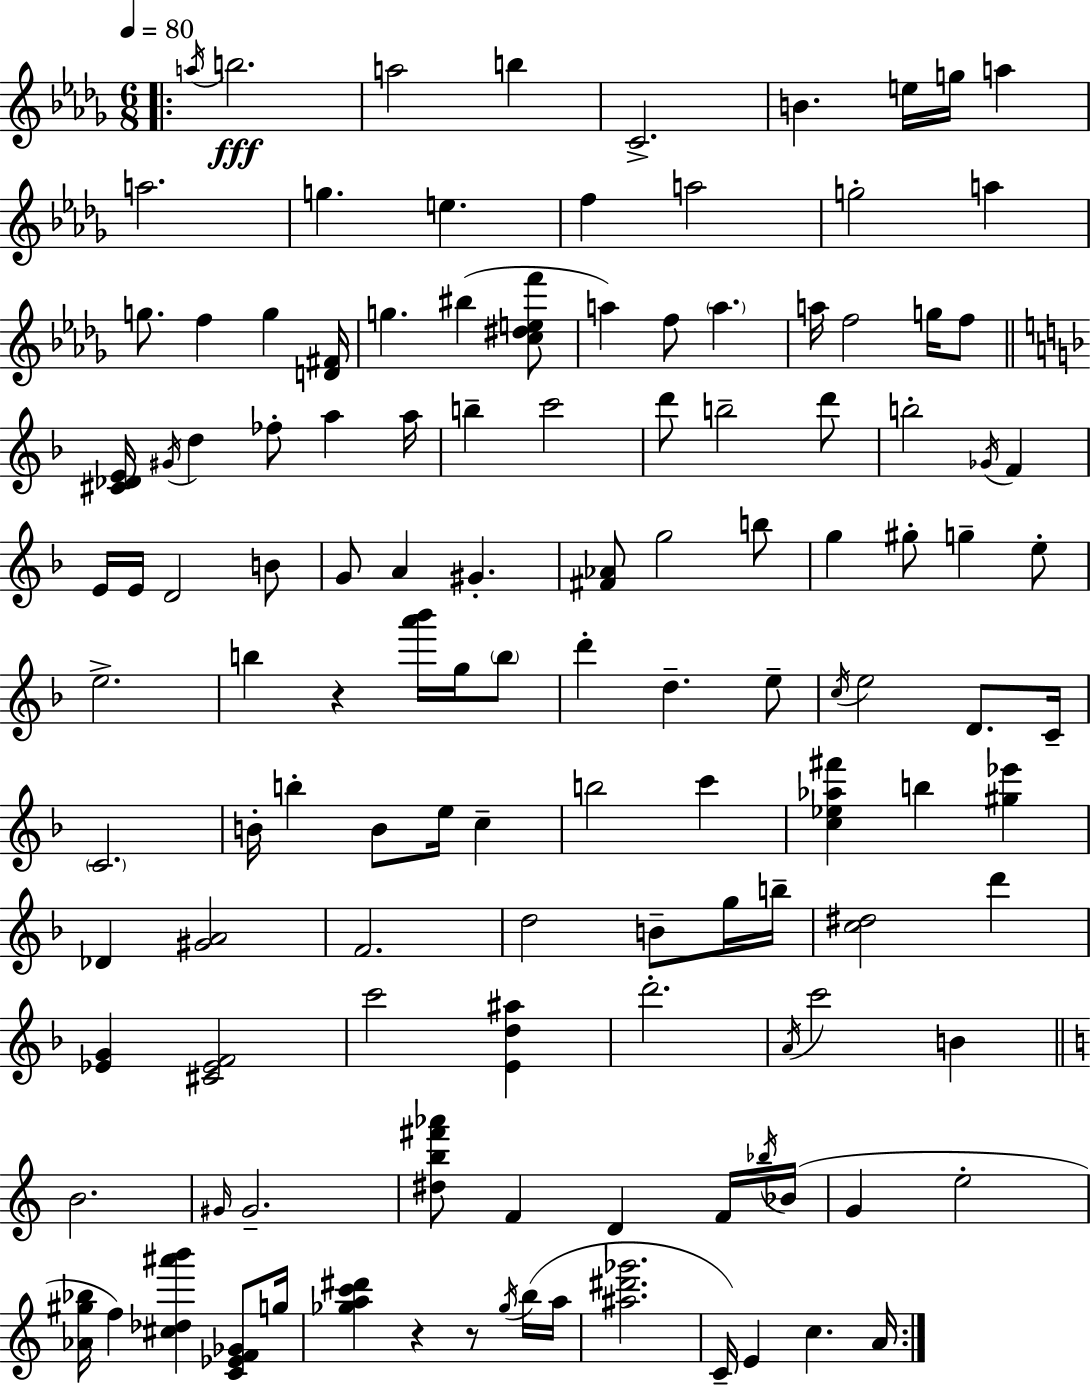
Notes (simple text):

{A5/s} B5/h. A5/h B5/q C4/h. B4/q. E5/s G5/s A5/q A5/h. G5/q. E5/q. F5/q A5/h G5/h A5/q G5/e. F5/q G5/q [D4,F#4]/s G5/q. B#5/q [C5,D#5,E5,F6]/e A5/q F5/e A5/q. A5/s F5/h G5/s F5/e [C#4,Db4,E4]/s {G#4/s} D5/q Fb5/e A5/q A5/s B5/q C6/h D6/e B5/h D6/e B5/h {Gb4/s} F4/q E4/s E4/s D4/h B4/e G4/e A4/q G#4/q. [F#4,Ab4]/e G5/h B5/e G5/q G#5/e G5/q E5/e E5/h. B5/q R/q [A6,Bb6]/s G5/s B5/e D6/q D5/q. E5/e {C5/s} E5/h D4/e. C4/s C4/h. B4/s B5/q B4/e E5/s C5/q B5/h C6/q [C5,Eb5,Ab5,F#6]/q B5/q [G#5,Eb6]/q Db4/q [G#4,A4]/h F4/h. D5/h B4/e G5/s B5/s [C5,D#5]/h D6/q [Eb4,G4]/q [C#4,Eb4,F4]/h C6/h [E4,D5,A#5]/q D6/h. {A4/s} C6/h B4/q B4/h. {G#4/s} G#4/h. [D#5,B5,F#6,Ab6]/e F4/q D4/q F4/s {Bb5/s} Bb4/s G4/q E5/h [Ab4,G#5,Bb5]/s F5/q [C#5,Db5,A#6,B6]/q [C4,Eb4,F4,Gb4]/e G5/s [Gb5,A5,C6,D#6]/q R/q R/e {Gb5/s} B5/s A5/s [A#5,D#6,Gb6]/h. C4/s E4/q C5/q. A4/s